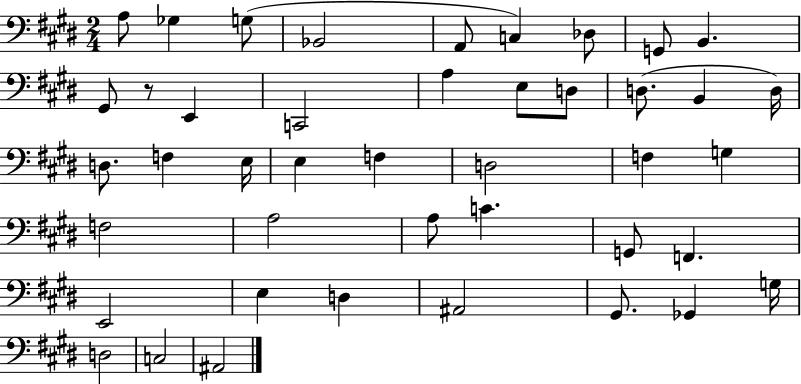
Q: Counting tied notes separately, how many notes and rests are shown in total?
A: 43